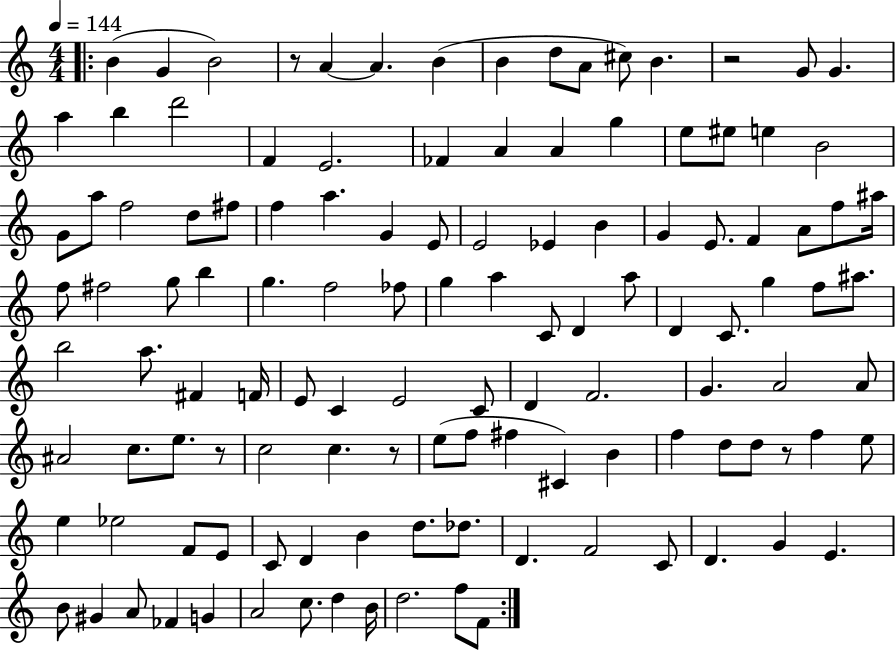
B4/q G4/q B4/h R/e A4/q A4/q. B4/q B4/q D5/e A4/e C#5/e B4/q. R/h G4/e G4/q. A5/q B5/q D6/h F4/q E4/h. Fb4/q A4/q A4/q G5/q E5/e E#5/e E5/q B4/h G4/e A5/e F5/h D5/e F#5/e F5/q A5/q. G4/q E4/e E4/h Eb4/q B4/q G4/q E4/e. F4/q A4/e F5/e A#5/s F5/e F#5/h G5/e B5/q G5/q. F5/h Fb5/e G5/q A5/q C4/e D4/q A5/e D4/q C4/e. G5/q F5/e A#5/e. B5/h A5/e. F#4/q F4/s E4/e C4/q E4/h C4/e D4/q F4/h. G4/q. A4/h A4/e A#4/h C5/e. E5/e. R/e C5/h C5/q. R/e E5/e F5/e F#5/q C#4/q B4/q F5/q D5/e D5/e R/e F5/q E5/e E5/q Eb5/h F4/e E4/e C4/e D4/q B4/q D5/e. Db5/e. D4/q. F4/h C4/e D4/q. G4/q E4/q. B4/e G#4/q A4/e Fb4/q G4/q A4/h C5/e. D5/q B4/s D5/h. F5/e F4/e